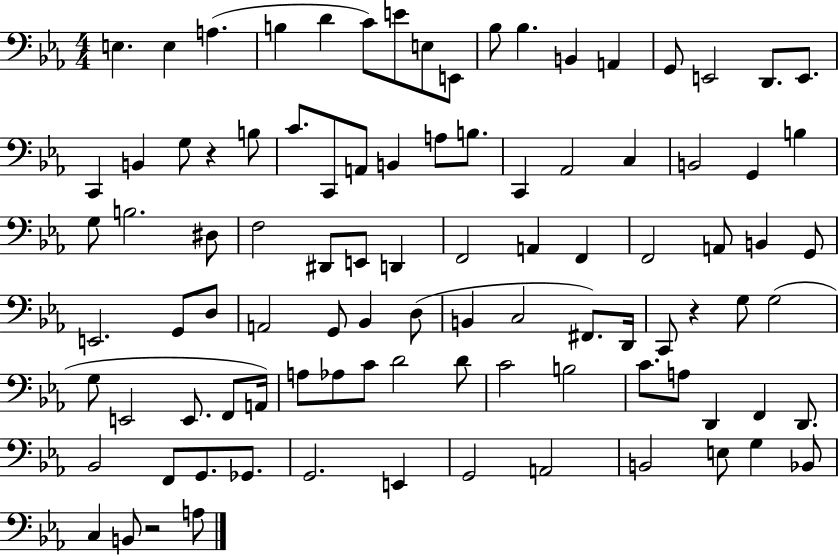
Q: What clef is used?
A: bass